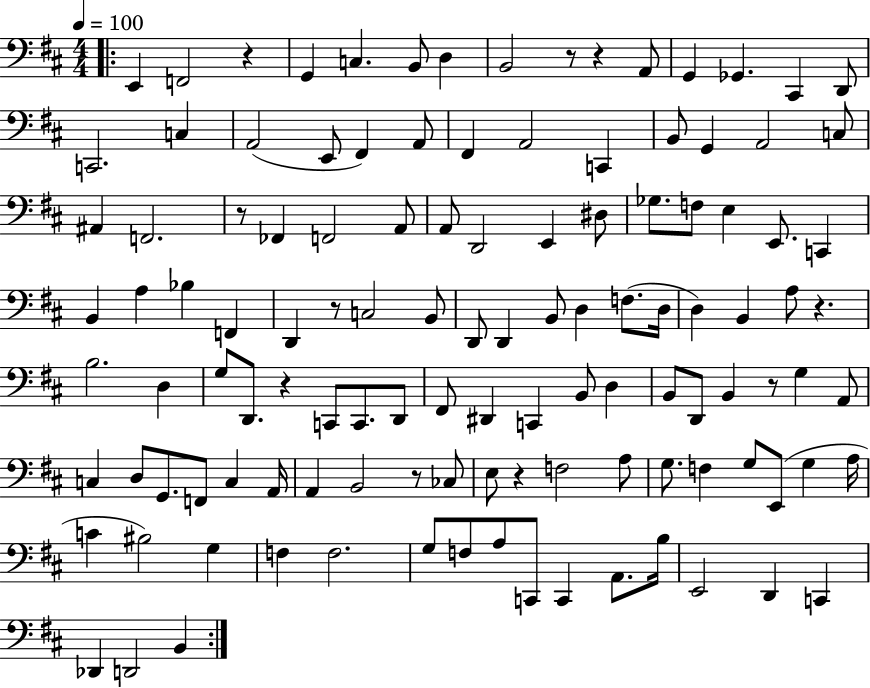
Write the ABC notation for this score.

X:1
T:
M:4/4
L:1/8
Q:1/4=100
K:D clef=bass
|: E,,2 =F,,4 z2 | G,,2 =C,3 B,, D,2 | B,,4 z z2 A,, | G,,2 _G,,3 C,,2 D,, |
=C,,6 =C,2 | (A,,4 E,, F,,2) A,, | F,,2 A,,4 =C,,2 | B,, G,,2 A,,4 =C, |
^A,,2 =F,,6 | z _F,,2 =F,,4 A,, | A,, D,,4 E,,2 ^D, | _G,3/2 =F, E,2 E,,3/2 =C,,2 |
B,,2 A,2 _B,2 =F,,2 | D,,2 z =C,4 B,, | D,, D,,2 B,, D,2 (=F,3/2 D,/2 | D,2) B,,2 A, z3 |
B,6 D,2 | G, D,,3/2 z2 =C,, =C,,3/2 D,, | F,, ^D,,2 =C,,2 B,, =D,2 | B,, D,, B,,2 z G,2 A,, |
=C,2 D, G,,3/2 =F,, =C,2 A,,/2 | A,,2 B,,4 z _C, | E, z2 =F,4 A, | G,3/2 =F,2 G, (E,, G,2 A,/2 |
=C2 ^B,4) G,2 | =F,2 =F,6 | G, =F, A, =C,, =C,,2 A,,3/2 B,/2 | E,,4 D,,2 =C,,2 |
_D,,2 =D,,4 B,,2 :|